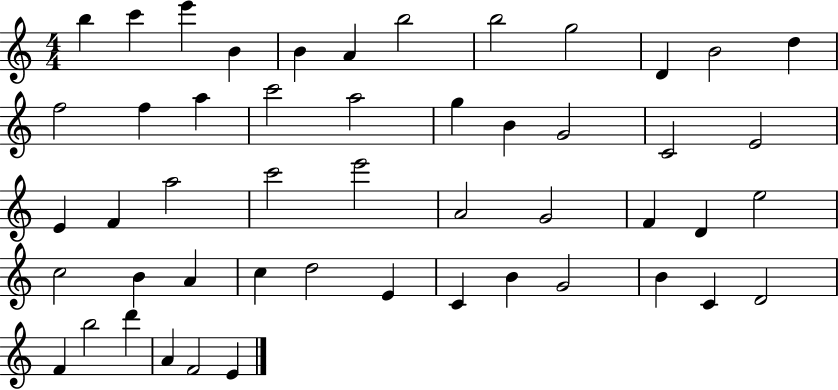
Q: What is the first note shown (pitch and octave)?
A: B5